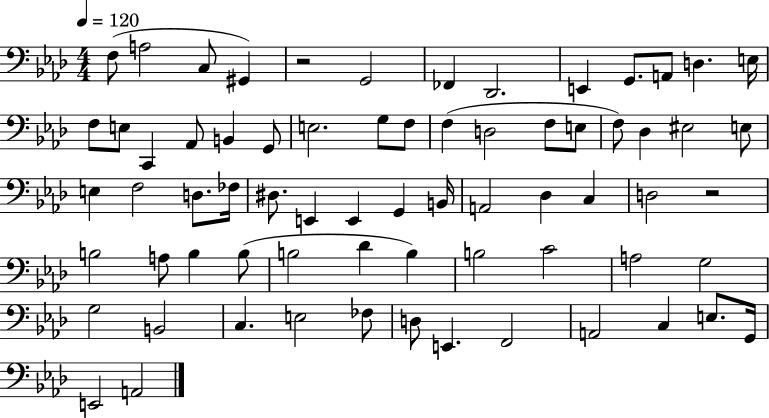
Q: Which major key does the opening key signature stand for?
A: Ab major